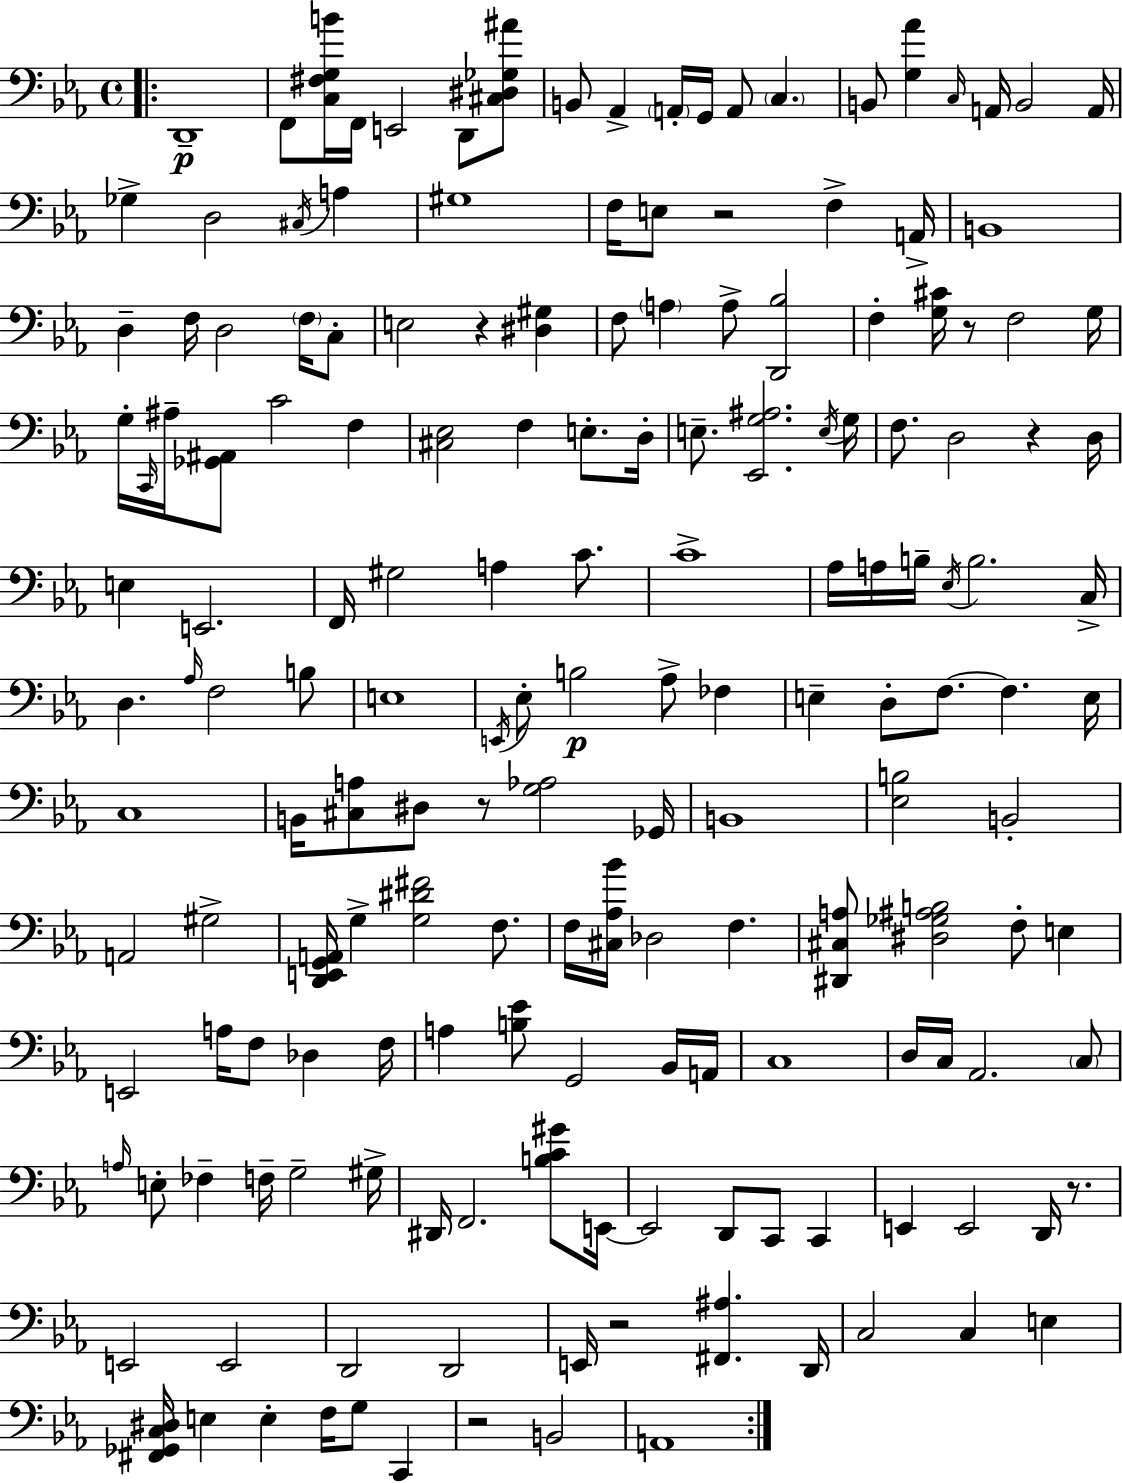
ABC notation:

X:1
T:
M:C
L:1/8
K:Eb clef=bass
|: !p!!tenuto!D,,8 | F,, [C,^F,G,=B]/2 =F,,/2 =E,,4 D,, [^C,^D,_G,^A] | =B,, !accent!A,,2 .=A,,/2 G,,/2 =A,, C,3 | =B,, [G,A]2 {C,/2} =A,,/2 =B,,4 =A,,/2 |
!accent!_G,2 D,4 {/^C,/2} =A,2 | ^G,8 | F,/2 =E, z4 !accent!F,2 !accent!=A,,/2 | =B,,8 |
!tenuto!D,2 F,/2 D,4 F,/2 .C, | =E,4 z2 [^D,^G,]2 | F, =A,2 !accent!=A, [D,,B,]4 | .F,2 [G,^C]/2 z F,4 G,/2 |
.G,/2 {C,,/2} !tenuto!^A,/2 [_G,,^A,,] C4 F,2 | [^C,E,]4 F,2 .=E,3/2 .D,/2 | !tenuto!=E,3/2 [_E,,G,^A,]6 {/=E,/2} G,/2 | F,3/2 D,4 z2 D,/2 |
=E,2 =E,,6 | F,,/2 ^G,4 =A,2 C3/2 | !accent!C8 | A,/2 =A,/2 !tenuto!=B,/2 {/E,/2} =B,6 !accent!C,/2 |
D,3 {A,/2} F,4 =B, | =E,8 | {/=E,,/2} ._E, !p!=B,4 !accent!A, _F,2 | !tenuto!=E,2 .D, F,3/2- F,3 =E,/2 |
C,8 | =B,,/2 [^C,=A,] ^D, z [G,_A,]4 _G,,/2 | =B,,8 | [E,=B,]4 .=B,,4 |
=A,,4 !accent!^G,4 | [D,,=E,,G,,=A,,]/2 !accent!G,2 [G,^D^F]4 =F,3/2 | F,/2 [^C,A,B]/2 _D,4 F,3 | [^D,,^C,=A,] [^D,_G,^A,=B,]4 .F, =E,2 |
=E,,4 =A,/2 F, _D,2 F,/2 | =A,2 [=B,E] G,,4 _B,,/2 =A,,/2 | C,8 | D,/2 C,/2 A,,6 C, |
{=A,/2} .=E, !tenuto!_F,2 !tenuto!=F,/2 !tenuto!G,4 !accent!^G,/2 | ^D,,/2 F,,6 [=B,C^G] =E,,/2- | =E,,4 D,, C,, C,,2 | =E,,2 =E,,4 D,,/2 z3/2 |
=E,,4 =E,,4 | D,,4 D,,4 | =E,,/2 z4 [^F,,^A,]3 D,,/2 | C,4 C,2 =E,2 |
[^F,,_G,,C,^D,]/2 =E,2 .=E,2 =F,/2 =G, C,,2 | z4 =B,,4 | =A,,8 :|